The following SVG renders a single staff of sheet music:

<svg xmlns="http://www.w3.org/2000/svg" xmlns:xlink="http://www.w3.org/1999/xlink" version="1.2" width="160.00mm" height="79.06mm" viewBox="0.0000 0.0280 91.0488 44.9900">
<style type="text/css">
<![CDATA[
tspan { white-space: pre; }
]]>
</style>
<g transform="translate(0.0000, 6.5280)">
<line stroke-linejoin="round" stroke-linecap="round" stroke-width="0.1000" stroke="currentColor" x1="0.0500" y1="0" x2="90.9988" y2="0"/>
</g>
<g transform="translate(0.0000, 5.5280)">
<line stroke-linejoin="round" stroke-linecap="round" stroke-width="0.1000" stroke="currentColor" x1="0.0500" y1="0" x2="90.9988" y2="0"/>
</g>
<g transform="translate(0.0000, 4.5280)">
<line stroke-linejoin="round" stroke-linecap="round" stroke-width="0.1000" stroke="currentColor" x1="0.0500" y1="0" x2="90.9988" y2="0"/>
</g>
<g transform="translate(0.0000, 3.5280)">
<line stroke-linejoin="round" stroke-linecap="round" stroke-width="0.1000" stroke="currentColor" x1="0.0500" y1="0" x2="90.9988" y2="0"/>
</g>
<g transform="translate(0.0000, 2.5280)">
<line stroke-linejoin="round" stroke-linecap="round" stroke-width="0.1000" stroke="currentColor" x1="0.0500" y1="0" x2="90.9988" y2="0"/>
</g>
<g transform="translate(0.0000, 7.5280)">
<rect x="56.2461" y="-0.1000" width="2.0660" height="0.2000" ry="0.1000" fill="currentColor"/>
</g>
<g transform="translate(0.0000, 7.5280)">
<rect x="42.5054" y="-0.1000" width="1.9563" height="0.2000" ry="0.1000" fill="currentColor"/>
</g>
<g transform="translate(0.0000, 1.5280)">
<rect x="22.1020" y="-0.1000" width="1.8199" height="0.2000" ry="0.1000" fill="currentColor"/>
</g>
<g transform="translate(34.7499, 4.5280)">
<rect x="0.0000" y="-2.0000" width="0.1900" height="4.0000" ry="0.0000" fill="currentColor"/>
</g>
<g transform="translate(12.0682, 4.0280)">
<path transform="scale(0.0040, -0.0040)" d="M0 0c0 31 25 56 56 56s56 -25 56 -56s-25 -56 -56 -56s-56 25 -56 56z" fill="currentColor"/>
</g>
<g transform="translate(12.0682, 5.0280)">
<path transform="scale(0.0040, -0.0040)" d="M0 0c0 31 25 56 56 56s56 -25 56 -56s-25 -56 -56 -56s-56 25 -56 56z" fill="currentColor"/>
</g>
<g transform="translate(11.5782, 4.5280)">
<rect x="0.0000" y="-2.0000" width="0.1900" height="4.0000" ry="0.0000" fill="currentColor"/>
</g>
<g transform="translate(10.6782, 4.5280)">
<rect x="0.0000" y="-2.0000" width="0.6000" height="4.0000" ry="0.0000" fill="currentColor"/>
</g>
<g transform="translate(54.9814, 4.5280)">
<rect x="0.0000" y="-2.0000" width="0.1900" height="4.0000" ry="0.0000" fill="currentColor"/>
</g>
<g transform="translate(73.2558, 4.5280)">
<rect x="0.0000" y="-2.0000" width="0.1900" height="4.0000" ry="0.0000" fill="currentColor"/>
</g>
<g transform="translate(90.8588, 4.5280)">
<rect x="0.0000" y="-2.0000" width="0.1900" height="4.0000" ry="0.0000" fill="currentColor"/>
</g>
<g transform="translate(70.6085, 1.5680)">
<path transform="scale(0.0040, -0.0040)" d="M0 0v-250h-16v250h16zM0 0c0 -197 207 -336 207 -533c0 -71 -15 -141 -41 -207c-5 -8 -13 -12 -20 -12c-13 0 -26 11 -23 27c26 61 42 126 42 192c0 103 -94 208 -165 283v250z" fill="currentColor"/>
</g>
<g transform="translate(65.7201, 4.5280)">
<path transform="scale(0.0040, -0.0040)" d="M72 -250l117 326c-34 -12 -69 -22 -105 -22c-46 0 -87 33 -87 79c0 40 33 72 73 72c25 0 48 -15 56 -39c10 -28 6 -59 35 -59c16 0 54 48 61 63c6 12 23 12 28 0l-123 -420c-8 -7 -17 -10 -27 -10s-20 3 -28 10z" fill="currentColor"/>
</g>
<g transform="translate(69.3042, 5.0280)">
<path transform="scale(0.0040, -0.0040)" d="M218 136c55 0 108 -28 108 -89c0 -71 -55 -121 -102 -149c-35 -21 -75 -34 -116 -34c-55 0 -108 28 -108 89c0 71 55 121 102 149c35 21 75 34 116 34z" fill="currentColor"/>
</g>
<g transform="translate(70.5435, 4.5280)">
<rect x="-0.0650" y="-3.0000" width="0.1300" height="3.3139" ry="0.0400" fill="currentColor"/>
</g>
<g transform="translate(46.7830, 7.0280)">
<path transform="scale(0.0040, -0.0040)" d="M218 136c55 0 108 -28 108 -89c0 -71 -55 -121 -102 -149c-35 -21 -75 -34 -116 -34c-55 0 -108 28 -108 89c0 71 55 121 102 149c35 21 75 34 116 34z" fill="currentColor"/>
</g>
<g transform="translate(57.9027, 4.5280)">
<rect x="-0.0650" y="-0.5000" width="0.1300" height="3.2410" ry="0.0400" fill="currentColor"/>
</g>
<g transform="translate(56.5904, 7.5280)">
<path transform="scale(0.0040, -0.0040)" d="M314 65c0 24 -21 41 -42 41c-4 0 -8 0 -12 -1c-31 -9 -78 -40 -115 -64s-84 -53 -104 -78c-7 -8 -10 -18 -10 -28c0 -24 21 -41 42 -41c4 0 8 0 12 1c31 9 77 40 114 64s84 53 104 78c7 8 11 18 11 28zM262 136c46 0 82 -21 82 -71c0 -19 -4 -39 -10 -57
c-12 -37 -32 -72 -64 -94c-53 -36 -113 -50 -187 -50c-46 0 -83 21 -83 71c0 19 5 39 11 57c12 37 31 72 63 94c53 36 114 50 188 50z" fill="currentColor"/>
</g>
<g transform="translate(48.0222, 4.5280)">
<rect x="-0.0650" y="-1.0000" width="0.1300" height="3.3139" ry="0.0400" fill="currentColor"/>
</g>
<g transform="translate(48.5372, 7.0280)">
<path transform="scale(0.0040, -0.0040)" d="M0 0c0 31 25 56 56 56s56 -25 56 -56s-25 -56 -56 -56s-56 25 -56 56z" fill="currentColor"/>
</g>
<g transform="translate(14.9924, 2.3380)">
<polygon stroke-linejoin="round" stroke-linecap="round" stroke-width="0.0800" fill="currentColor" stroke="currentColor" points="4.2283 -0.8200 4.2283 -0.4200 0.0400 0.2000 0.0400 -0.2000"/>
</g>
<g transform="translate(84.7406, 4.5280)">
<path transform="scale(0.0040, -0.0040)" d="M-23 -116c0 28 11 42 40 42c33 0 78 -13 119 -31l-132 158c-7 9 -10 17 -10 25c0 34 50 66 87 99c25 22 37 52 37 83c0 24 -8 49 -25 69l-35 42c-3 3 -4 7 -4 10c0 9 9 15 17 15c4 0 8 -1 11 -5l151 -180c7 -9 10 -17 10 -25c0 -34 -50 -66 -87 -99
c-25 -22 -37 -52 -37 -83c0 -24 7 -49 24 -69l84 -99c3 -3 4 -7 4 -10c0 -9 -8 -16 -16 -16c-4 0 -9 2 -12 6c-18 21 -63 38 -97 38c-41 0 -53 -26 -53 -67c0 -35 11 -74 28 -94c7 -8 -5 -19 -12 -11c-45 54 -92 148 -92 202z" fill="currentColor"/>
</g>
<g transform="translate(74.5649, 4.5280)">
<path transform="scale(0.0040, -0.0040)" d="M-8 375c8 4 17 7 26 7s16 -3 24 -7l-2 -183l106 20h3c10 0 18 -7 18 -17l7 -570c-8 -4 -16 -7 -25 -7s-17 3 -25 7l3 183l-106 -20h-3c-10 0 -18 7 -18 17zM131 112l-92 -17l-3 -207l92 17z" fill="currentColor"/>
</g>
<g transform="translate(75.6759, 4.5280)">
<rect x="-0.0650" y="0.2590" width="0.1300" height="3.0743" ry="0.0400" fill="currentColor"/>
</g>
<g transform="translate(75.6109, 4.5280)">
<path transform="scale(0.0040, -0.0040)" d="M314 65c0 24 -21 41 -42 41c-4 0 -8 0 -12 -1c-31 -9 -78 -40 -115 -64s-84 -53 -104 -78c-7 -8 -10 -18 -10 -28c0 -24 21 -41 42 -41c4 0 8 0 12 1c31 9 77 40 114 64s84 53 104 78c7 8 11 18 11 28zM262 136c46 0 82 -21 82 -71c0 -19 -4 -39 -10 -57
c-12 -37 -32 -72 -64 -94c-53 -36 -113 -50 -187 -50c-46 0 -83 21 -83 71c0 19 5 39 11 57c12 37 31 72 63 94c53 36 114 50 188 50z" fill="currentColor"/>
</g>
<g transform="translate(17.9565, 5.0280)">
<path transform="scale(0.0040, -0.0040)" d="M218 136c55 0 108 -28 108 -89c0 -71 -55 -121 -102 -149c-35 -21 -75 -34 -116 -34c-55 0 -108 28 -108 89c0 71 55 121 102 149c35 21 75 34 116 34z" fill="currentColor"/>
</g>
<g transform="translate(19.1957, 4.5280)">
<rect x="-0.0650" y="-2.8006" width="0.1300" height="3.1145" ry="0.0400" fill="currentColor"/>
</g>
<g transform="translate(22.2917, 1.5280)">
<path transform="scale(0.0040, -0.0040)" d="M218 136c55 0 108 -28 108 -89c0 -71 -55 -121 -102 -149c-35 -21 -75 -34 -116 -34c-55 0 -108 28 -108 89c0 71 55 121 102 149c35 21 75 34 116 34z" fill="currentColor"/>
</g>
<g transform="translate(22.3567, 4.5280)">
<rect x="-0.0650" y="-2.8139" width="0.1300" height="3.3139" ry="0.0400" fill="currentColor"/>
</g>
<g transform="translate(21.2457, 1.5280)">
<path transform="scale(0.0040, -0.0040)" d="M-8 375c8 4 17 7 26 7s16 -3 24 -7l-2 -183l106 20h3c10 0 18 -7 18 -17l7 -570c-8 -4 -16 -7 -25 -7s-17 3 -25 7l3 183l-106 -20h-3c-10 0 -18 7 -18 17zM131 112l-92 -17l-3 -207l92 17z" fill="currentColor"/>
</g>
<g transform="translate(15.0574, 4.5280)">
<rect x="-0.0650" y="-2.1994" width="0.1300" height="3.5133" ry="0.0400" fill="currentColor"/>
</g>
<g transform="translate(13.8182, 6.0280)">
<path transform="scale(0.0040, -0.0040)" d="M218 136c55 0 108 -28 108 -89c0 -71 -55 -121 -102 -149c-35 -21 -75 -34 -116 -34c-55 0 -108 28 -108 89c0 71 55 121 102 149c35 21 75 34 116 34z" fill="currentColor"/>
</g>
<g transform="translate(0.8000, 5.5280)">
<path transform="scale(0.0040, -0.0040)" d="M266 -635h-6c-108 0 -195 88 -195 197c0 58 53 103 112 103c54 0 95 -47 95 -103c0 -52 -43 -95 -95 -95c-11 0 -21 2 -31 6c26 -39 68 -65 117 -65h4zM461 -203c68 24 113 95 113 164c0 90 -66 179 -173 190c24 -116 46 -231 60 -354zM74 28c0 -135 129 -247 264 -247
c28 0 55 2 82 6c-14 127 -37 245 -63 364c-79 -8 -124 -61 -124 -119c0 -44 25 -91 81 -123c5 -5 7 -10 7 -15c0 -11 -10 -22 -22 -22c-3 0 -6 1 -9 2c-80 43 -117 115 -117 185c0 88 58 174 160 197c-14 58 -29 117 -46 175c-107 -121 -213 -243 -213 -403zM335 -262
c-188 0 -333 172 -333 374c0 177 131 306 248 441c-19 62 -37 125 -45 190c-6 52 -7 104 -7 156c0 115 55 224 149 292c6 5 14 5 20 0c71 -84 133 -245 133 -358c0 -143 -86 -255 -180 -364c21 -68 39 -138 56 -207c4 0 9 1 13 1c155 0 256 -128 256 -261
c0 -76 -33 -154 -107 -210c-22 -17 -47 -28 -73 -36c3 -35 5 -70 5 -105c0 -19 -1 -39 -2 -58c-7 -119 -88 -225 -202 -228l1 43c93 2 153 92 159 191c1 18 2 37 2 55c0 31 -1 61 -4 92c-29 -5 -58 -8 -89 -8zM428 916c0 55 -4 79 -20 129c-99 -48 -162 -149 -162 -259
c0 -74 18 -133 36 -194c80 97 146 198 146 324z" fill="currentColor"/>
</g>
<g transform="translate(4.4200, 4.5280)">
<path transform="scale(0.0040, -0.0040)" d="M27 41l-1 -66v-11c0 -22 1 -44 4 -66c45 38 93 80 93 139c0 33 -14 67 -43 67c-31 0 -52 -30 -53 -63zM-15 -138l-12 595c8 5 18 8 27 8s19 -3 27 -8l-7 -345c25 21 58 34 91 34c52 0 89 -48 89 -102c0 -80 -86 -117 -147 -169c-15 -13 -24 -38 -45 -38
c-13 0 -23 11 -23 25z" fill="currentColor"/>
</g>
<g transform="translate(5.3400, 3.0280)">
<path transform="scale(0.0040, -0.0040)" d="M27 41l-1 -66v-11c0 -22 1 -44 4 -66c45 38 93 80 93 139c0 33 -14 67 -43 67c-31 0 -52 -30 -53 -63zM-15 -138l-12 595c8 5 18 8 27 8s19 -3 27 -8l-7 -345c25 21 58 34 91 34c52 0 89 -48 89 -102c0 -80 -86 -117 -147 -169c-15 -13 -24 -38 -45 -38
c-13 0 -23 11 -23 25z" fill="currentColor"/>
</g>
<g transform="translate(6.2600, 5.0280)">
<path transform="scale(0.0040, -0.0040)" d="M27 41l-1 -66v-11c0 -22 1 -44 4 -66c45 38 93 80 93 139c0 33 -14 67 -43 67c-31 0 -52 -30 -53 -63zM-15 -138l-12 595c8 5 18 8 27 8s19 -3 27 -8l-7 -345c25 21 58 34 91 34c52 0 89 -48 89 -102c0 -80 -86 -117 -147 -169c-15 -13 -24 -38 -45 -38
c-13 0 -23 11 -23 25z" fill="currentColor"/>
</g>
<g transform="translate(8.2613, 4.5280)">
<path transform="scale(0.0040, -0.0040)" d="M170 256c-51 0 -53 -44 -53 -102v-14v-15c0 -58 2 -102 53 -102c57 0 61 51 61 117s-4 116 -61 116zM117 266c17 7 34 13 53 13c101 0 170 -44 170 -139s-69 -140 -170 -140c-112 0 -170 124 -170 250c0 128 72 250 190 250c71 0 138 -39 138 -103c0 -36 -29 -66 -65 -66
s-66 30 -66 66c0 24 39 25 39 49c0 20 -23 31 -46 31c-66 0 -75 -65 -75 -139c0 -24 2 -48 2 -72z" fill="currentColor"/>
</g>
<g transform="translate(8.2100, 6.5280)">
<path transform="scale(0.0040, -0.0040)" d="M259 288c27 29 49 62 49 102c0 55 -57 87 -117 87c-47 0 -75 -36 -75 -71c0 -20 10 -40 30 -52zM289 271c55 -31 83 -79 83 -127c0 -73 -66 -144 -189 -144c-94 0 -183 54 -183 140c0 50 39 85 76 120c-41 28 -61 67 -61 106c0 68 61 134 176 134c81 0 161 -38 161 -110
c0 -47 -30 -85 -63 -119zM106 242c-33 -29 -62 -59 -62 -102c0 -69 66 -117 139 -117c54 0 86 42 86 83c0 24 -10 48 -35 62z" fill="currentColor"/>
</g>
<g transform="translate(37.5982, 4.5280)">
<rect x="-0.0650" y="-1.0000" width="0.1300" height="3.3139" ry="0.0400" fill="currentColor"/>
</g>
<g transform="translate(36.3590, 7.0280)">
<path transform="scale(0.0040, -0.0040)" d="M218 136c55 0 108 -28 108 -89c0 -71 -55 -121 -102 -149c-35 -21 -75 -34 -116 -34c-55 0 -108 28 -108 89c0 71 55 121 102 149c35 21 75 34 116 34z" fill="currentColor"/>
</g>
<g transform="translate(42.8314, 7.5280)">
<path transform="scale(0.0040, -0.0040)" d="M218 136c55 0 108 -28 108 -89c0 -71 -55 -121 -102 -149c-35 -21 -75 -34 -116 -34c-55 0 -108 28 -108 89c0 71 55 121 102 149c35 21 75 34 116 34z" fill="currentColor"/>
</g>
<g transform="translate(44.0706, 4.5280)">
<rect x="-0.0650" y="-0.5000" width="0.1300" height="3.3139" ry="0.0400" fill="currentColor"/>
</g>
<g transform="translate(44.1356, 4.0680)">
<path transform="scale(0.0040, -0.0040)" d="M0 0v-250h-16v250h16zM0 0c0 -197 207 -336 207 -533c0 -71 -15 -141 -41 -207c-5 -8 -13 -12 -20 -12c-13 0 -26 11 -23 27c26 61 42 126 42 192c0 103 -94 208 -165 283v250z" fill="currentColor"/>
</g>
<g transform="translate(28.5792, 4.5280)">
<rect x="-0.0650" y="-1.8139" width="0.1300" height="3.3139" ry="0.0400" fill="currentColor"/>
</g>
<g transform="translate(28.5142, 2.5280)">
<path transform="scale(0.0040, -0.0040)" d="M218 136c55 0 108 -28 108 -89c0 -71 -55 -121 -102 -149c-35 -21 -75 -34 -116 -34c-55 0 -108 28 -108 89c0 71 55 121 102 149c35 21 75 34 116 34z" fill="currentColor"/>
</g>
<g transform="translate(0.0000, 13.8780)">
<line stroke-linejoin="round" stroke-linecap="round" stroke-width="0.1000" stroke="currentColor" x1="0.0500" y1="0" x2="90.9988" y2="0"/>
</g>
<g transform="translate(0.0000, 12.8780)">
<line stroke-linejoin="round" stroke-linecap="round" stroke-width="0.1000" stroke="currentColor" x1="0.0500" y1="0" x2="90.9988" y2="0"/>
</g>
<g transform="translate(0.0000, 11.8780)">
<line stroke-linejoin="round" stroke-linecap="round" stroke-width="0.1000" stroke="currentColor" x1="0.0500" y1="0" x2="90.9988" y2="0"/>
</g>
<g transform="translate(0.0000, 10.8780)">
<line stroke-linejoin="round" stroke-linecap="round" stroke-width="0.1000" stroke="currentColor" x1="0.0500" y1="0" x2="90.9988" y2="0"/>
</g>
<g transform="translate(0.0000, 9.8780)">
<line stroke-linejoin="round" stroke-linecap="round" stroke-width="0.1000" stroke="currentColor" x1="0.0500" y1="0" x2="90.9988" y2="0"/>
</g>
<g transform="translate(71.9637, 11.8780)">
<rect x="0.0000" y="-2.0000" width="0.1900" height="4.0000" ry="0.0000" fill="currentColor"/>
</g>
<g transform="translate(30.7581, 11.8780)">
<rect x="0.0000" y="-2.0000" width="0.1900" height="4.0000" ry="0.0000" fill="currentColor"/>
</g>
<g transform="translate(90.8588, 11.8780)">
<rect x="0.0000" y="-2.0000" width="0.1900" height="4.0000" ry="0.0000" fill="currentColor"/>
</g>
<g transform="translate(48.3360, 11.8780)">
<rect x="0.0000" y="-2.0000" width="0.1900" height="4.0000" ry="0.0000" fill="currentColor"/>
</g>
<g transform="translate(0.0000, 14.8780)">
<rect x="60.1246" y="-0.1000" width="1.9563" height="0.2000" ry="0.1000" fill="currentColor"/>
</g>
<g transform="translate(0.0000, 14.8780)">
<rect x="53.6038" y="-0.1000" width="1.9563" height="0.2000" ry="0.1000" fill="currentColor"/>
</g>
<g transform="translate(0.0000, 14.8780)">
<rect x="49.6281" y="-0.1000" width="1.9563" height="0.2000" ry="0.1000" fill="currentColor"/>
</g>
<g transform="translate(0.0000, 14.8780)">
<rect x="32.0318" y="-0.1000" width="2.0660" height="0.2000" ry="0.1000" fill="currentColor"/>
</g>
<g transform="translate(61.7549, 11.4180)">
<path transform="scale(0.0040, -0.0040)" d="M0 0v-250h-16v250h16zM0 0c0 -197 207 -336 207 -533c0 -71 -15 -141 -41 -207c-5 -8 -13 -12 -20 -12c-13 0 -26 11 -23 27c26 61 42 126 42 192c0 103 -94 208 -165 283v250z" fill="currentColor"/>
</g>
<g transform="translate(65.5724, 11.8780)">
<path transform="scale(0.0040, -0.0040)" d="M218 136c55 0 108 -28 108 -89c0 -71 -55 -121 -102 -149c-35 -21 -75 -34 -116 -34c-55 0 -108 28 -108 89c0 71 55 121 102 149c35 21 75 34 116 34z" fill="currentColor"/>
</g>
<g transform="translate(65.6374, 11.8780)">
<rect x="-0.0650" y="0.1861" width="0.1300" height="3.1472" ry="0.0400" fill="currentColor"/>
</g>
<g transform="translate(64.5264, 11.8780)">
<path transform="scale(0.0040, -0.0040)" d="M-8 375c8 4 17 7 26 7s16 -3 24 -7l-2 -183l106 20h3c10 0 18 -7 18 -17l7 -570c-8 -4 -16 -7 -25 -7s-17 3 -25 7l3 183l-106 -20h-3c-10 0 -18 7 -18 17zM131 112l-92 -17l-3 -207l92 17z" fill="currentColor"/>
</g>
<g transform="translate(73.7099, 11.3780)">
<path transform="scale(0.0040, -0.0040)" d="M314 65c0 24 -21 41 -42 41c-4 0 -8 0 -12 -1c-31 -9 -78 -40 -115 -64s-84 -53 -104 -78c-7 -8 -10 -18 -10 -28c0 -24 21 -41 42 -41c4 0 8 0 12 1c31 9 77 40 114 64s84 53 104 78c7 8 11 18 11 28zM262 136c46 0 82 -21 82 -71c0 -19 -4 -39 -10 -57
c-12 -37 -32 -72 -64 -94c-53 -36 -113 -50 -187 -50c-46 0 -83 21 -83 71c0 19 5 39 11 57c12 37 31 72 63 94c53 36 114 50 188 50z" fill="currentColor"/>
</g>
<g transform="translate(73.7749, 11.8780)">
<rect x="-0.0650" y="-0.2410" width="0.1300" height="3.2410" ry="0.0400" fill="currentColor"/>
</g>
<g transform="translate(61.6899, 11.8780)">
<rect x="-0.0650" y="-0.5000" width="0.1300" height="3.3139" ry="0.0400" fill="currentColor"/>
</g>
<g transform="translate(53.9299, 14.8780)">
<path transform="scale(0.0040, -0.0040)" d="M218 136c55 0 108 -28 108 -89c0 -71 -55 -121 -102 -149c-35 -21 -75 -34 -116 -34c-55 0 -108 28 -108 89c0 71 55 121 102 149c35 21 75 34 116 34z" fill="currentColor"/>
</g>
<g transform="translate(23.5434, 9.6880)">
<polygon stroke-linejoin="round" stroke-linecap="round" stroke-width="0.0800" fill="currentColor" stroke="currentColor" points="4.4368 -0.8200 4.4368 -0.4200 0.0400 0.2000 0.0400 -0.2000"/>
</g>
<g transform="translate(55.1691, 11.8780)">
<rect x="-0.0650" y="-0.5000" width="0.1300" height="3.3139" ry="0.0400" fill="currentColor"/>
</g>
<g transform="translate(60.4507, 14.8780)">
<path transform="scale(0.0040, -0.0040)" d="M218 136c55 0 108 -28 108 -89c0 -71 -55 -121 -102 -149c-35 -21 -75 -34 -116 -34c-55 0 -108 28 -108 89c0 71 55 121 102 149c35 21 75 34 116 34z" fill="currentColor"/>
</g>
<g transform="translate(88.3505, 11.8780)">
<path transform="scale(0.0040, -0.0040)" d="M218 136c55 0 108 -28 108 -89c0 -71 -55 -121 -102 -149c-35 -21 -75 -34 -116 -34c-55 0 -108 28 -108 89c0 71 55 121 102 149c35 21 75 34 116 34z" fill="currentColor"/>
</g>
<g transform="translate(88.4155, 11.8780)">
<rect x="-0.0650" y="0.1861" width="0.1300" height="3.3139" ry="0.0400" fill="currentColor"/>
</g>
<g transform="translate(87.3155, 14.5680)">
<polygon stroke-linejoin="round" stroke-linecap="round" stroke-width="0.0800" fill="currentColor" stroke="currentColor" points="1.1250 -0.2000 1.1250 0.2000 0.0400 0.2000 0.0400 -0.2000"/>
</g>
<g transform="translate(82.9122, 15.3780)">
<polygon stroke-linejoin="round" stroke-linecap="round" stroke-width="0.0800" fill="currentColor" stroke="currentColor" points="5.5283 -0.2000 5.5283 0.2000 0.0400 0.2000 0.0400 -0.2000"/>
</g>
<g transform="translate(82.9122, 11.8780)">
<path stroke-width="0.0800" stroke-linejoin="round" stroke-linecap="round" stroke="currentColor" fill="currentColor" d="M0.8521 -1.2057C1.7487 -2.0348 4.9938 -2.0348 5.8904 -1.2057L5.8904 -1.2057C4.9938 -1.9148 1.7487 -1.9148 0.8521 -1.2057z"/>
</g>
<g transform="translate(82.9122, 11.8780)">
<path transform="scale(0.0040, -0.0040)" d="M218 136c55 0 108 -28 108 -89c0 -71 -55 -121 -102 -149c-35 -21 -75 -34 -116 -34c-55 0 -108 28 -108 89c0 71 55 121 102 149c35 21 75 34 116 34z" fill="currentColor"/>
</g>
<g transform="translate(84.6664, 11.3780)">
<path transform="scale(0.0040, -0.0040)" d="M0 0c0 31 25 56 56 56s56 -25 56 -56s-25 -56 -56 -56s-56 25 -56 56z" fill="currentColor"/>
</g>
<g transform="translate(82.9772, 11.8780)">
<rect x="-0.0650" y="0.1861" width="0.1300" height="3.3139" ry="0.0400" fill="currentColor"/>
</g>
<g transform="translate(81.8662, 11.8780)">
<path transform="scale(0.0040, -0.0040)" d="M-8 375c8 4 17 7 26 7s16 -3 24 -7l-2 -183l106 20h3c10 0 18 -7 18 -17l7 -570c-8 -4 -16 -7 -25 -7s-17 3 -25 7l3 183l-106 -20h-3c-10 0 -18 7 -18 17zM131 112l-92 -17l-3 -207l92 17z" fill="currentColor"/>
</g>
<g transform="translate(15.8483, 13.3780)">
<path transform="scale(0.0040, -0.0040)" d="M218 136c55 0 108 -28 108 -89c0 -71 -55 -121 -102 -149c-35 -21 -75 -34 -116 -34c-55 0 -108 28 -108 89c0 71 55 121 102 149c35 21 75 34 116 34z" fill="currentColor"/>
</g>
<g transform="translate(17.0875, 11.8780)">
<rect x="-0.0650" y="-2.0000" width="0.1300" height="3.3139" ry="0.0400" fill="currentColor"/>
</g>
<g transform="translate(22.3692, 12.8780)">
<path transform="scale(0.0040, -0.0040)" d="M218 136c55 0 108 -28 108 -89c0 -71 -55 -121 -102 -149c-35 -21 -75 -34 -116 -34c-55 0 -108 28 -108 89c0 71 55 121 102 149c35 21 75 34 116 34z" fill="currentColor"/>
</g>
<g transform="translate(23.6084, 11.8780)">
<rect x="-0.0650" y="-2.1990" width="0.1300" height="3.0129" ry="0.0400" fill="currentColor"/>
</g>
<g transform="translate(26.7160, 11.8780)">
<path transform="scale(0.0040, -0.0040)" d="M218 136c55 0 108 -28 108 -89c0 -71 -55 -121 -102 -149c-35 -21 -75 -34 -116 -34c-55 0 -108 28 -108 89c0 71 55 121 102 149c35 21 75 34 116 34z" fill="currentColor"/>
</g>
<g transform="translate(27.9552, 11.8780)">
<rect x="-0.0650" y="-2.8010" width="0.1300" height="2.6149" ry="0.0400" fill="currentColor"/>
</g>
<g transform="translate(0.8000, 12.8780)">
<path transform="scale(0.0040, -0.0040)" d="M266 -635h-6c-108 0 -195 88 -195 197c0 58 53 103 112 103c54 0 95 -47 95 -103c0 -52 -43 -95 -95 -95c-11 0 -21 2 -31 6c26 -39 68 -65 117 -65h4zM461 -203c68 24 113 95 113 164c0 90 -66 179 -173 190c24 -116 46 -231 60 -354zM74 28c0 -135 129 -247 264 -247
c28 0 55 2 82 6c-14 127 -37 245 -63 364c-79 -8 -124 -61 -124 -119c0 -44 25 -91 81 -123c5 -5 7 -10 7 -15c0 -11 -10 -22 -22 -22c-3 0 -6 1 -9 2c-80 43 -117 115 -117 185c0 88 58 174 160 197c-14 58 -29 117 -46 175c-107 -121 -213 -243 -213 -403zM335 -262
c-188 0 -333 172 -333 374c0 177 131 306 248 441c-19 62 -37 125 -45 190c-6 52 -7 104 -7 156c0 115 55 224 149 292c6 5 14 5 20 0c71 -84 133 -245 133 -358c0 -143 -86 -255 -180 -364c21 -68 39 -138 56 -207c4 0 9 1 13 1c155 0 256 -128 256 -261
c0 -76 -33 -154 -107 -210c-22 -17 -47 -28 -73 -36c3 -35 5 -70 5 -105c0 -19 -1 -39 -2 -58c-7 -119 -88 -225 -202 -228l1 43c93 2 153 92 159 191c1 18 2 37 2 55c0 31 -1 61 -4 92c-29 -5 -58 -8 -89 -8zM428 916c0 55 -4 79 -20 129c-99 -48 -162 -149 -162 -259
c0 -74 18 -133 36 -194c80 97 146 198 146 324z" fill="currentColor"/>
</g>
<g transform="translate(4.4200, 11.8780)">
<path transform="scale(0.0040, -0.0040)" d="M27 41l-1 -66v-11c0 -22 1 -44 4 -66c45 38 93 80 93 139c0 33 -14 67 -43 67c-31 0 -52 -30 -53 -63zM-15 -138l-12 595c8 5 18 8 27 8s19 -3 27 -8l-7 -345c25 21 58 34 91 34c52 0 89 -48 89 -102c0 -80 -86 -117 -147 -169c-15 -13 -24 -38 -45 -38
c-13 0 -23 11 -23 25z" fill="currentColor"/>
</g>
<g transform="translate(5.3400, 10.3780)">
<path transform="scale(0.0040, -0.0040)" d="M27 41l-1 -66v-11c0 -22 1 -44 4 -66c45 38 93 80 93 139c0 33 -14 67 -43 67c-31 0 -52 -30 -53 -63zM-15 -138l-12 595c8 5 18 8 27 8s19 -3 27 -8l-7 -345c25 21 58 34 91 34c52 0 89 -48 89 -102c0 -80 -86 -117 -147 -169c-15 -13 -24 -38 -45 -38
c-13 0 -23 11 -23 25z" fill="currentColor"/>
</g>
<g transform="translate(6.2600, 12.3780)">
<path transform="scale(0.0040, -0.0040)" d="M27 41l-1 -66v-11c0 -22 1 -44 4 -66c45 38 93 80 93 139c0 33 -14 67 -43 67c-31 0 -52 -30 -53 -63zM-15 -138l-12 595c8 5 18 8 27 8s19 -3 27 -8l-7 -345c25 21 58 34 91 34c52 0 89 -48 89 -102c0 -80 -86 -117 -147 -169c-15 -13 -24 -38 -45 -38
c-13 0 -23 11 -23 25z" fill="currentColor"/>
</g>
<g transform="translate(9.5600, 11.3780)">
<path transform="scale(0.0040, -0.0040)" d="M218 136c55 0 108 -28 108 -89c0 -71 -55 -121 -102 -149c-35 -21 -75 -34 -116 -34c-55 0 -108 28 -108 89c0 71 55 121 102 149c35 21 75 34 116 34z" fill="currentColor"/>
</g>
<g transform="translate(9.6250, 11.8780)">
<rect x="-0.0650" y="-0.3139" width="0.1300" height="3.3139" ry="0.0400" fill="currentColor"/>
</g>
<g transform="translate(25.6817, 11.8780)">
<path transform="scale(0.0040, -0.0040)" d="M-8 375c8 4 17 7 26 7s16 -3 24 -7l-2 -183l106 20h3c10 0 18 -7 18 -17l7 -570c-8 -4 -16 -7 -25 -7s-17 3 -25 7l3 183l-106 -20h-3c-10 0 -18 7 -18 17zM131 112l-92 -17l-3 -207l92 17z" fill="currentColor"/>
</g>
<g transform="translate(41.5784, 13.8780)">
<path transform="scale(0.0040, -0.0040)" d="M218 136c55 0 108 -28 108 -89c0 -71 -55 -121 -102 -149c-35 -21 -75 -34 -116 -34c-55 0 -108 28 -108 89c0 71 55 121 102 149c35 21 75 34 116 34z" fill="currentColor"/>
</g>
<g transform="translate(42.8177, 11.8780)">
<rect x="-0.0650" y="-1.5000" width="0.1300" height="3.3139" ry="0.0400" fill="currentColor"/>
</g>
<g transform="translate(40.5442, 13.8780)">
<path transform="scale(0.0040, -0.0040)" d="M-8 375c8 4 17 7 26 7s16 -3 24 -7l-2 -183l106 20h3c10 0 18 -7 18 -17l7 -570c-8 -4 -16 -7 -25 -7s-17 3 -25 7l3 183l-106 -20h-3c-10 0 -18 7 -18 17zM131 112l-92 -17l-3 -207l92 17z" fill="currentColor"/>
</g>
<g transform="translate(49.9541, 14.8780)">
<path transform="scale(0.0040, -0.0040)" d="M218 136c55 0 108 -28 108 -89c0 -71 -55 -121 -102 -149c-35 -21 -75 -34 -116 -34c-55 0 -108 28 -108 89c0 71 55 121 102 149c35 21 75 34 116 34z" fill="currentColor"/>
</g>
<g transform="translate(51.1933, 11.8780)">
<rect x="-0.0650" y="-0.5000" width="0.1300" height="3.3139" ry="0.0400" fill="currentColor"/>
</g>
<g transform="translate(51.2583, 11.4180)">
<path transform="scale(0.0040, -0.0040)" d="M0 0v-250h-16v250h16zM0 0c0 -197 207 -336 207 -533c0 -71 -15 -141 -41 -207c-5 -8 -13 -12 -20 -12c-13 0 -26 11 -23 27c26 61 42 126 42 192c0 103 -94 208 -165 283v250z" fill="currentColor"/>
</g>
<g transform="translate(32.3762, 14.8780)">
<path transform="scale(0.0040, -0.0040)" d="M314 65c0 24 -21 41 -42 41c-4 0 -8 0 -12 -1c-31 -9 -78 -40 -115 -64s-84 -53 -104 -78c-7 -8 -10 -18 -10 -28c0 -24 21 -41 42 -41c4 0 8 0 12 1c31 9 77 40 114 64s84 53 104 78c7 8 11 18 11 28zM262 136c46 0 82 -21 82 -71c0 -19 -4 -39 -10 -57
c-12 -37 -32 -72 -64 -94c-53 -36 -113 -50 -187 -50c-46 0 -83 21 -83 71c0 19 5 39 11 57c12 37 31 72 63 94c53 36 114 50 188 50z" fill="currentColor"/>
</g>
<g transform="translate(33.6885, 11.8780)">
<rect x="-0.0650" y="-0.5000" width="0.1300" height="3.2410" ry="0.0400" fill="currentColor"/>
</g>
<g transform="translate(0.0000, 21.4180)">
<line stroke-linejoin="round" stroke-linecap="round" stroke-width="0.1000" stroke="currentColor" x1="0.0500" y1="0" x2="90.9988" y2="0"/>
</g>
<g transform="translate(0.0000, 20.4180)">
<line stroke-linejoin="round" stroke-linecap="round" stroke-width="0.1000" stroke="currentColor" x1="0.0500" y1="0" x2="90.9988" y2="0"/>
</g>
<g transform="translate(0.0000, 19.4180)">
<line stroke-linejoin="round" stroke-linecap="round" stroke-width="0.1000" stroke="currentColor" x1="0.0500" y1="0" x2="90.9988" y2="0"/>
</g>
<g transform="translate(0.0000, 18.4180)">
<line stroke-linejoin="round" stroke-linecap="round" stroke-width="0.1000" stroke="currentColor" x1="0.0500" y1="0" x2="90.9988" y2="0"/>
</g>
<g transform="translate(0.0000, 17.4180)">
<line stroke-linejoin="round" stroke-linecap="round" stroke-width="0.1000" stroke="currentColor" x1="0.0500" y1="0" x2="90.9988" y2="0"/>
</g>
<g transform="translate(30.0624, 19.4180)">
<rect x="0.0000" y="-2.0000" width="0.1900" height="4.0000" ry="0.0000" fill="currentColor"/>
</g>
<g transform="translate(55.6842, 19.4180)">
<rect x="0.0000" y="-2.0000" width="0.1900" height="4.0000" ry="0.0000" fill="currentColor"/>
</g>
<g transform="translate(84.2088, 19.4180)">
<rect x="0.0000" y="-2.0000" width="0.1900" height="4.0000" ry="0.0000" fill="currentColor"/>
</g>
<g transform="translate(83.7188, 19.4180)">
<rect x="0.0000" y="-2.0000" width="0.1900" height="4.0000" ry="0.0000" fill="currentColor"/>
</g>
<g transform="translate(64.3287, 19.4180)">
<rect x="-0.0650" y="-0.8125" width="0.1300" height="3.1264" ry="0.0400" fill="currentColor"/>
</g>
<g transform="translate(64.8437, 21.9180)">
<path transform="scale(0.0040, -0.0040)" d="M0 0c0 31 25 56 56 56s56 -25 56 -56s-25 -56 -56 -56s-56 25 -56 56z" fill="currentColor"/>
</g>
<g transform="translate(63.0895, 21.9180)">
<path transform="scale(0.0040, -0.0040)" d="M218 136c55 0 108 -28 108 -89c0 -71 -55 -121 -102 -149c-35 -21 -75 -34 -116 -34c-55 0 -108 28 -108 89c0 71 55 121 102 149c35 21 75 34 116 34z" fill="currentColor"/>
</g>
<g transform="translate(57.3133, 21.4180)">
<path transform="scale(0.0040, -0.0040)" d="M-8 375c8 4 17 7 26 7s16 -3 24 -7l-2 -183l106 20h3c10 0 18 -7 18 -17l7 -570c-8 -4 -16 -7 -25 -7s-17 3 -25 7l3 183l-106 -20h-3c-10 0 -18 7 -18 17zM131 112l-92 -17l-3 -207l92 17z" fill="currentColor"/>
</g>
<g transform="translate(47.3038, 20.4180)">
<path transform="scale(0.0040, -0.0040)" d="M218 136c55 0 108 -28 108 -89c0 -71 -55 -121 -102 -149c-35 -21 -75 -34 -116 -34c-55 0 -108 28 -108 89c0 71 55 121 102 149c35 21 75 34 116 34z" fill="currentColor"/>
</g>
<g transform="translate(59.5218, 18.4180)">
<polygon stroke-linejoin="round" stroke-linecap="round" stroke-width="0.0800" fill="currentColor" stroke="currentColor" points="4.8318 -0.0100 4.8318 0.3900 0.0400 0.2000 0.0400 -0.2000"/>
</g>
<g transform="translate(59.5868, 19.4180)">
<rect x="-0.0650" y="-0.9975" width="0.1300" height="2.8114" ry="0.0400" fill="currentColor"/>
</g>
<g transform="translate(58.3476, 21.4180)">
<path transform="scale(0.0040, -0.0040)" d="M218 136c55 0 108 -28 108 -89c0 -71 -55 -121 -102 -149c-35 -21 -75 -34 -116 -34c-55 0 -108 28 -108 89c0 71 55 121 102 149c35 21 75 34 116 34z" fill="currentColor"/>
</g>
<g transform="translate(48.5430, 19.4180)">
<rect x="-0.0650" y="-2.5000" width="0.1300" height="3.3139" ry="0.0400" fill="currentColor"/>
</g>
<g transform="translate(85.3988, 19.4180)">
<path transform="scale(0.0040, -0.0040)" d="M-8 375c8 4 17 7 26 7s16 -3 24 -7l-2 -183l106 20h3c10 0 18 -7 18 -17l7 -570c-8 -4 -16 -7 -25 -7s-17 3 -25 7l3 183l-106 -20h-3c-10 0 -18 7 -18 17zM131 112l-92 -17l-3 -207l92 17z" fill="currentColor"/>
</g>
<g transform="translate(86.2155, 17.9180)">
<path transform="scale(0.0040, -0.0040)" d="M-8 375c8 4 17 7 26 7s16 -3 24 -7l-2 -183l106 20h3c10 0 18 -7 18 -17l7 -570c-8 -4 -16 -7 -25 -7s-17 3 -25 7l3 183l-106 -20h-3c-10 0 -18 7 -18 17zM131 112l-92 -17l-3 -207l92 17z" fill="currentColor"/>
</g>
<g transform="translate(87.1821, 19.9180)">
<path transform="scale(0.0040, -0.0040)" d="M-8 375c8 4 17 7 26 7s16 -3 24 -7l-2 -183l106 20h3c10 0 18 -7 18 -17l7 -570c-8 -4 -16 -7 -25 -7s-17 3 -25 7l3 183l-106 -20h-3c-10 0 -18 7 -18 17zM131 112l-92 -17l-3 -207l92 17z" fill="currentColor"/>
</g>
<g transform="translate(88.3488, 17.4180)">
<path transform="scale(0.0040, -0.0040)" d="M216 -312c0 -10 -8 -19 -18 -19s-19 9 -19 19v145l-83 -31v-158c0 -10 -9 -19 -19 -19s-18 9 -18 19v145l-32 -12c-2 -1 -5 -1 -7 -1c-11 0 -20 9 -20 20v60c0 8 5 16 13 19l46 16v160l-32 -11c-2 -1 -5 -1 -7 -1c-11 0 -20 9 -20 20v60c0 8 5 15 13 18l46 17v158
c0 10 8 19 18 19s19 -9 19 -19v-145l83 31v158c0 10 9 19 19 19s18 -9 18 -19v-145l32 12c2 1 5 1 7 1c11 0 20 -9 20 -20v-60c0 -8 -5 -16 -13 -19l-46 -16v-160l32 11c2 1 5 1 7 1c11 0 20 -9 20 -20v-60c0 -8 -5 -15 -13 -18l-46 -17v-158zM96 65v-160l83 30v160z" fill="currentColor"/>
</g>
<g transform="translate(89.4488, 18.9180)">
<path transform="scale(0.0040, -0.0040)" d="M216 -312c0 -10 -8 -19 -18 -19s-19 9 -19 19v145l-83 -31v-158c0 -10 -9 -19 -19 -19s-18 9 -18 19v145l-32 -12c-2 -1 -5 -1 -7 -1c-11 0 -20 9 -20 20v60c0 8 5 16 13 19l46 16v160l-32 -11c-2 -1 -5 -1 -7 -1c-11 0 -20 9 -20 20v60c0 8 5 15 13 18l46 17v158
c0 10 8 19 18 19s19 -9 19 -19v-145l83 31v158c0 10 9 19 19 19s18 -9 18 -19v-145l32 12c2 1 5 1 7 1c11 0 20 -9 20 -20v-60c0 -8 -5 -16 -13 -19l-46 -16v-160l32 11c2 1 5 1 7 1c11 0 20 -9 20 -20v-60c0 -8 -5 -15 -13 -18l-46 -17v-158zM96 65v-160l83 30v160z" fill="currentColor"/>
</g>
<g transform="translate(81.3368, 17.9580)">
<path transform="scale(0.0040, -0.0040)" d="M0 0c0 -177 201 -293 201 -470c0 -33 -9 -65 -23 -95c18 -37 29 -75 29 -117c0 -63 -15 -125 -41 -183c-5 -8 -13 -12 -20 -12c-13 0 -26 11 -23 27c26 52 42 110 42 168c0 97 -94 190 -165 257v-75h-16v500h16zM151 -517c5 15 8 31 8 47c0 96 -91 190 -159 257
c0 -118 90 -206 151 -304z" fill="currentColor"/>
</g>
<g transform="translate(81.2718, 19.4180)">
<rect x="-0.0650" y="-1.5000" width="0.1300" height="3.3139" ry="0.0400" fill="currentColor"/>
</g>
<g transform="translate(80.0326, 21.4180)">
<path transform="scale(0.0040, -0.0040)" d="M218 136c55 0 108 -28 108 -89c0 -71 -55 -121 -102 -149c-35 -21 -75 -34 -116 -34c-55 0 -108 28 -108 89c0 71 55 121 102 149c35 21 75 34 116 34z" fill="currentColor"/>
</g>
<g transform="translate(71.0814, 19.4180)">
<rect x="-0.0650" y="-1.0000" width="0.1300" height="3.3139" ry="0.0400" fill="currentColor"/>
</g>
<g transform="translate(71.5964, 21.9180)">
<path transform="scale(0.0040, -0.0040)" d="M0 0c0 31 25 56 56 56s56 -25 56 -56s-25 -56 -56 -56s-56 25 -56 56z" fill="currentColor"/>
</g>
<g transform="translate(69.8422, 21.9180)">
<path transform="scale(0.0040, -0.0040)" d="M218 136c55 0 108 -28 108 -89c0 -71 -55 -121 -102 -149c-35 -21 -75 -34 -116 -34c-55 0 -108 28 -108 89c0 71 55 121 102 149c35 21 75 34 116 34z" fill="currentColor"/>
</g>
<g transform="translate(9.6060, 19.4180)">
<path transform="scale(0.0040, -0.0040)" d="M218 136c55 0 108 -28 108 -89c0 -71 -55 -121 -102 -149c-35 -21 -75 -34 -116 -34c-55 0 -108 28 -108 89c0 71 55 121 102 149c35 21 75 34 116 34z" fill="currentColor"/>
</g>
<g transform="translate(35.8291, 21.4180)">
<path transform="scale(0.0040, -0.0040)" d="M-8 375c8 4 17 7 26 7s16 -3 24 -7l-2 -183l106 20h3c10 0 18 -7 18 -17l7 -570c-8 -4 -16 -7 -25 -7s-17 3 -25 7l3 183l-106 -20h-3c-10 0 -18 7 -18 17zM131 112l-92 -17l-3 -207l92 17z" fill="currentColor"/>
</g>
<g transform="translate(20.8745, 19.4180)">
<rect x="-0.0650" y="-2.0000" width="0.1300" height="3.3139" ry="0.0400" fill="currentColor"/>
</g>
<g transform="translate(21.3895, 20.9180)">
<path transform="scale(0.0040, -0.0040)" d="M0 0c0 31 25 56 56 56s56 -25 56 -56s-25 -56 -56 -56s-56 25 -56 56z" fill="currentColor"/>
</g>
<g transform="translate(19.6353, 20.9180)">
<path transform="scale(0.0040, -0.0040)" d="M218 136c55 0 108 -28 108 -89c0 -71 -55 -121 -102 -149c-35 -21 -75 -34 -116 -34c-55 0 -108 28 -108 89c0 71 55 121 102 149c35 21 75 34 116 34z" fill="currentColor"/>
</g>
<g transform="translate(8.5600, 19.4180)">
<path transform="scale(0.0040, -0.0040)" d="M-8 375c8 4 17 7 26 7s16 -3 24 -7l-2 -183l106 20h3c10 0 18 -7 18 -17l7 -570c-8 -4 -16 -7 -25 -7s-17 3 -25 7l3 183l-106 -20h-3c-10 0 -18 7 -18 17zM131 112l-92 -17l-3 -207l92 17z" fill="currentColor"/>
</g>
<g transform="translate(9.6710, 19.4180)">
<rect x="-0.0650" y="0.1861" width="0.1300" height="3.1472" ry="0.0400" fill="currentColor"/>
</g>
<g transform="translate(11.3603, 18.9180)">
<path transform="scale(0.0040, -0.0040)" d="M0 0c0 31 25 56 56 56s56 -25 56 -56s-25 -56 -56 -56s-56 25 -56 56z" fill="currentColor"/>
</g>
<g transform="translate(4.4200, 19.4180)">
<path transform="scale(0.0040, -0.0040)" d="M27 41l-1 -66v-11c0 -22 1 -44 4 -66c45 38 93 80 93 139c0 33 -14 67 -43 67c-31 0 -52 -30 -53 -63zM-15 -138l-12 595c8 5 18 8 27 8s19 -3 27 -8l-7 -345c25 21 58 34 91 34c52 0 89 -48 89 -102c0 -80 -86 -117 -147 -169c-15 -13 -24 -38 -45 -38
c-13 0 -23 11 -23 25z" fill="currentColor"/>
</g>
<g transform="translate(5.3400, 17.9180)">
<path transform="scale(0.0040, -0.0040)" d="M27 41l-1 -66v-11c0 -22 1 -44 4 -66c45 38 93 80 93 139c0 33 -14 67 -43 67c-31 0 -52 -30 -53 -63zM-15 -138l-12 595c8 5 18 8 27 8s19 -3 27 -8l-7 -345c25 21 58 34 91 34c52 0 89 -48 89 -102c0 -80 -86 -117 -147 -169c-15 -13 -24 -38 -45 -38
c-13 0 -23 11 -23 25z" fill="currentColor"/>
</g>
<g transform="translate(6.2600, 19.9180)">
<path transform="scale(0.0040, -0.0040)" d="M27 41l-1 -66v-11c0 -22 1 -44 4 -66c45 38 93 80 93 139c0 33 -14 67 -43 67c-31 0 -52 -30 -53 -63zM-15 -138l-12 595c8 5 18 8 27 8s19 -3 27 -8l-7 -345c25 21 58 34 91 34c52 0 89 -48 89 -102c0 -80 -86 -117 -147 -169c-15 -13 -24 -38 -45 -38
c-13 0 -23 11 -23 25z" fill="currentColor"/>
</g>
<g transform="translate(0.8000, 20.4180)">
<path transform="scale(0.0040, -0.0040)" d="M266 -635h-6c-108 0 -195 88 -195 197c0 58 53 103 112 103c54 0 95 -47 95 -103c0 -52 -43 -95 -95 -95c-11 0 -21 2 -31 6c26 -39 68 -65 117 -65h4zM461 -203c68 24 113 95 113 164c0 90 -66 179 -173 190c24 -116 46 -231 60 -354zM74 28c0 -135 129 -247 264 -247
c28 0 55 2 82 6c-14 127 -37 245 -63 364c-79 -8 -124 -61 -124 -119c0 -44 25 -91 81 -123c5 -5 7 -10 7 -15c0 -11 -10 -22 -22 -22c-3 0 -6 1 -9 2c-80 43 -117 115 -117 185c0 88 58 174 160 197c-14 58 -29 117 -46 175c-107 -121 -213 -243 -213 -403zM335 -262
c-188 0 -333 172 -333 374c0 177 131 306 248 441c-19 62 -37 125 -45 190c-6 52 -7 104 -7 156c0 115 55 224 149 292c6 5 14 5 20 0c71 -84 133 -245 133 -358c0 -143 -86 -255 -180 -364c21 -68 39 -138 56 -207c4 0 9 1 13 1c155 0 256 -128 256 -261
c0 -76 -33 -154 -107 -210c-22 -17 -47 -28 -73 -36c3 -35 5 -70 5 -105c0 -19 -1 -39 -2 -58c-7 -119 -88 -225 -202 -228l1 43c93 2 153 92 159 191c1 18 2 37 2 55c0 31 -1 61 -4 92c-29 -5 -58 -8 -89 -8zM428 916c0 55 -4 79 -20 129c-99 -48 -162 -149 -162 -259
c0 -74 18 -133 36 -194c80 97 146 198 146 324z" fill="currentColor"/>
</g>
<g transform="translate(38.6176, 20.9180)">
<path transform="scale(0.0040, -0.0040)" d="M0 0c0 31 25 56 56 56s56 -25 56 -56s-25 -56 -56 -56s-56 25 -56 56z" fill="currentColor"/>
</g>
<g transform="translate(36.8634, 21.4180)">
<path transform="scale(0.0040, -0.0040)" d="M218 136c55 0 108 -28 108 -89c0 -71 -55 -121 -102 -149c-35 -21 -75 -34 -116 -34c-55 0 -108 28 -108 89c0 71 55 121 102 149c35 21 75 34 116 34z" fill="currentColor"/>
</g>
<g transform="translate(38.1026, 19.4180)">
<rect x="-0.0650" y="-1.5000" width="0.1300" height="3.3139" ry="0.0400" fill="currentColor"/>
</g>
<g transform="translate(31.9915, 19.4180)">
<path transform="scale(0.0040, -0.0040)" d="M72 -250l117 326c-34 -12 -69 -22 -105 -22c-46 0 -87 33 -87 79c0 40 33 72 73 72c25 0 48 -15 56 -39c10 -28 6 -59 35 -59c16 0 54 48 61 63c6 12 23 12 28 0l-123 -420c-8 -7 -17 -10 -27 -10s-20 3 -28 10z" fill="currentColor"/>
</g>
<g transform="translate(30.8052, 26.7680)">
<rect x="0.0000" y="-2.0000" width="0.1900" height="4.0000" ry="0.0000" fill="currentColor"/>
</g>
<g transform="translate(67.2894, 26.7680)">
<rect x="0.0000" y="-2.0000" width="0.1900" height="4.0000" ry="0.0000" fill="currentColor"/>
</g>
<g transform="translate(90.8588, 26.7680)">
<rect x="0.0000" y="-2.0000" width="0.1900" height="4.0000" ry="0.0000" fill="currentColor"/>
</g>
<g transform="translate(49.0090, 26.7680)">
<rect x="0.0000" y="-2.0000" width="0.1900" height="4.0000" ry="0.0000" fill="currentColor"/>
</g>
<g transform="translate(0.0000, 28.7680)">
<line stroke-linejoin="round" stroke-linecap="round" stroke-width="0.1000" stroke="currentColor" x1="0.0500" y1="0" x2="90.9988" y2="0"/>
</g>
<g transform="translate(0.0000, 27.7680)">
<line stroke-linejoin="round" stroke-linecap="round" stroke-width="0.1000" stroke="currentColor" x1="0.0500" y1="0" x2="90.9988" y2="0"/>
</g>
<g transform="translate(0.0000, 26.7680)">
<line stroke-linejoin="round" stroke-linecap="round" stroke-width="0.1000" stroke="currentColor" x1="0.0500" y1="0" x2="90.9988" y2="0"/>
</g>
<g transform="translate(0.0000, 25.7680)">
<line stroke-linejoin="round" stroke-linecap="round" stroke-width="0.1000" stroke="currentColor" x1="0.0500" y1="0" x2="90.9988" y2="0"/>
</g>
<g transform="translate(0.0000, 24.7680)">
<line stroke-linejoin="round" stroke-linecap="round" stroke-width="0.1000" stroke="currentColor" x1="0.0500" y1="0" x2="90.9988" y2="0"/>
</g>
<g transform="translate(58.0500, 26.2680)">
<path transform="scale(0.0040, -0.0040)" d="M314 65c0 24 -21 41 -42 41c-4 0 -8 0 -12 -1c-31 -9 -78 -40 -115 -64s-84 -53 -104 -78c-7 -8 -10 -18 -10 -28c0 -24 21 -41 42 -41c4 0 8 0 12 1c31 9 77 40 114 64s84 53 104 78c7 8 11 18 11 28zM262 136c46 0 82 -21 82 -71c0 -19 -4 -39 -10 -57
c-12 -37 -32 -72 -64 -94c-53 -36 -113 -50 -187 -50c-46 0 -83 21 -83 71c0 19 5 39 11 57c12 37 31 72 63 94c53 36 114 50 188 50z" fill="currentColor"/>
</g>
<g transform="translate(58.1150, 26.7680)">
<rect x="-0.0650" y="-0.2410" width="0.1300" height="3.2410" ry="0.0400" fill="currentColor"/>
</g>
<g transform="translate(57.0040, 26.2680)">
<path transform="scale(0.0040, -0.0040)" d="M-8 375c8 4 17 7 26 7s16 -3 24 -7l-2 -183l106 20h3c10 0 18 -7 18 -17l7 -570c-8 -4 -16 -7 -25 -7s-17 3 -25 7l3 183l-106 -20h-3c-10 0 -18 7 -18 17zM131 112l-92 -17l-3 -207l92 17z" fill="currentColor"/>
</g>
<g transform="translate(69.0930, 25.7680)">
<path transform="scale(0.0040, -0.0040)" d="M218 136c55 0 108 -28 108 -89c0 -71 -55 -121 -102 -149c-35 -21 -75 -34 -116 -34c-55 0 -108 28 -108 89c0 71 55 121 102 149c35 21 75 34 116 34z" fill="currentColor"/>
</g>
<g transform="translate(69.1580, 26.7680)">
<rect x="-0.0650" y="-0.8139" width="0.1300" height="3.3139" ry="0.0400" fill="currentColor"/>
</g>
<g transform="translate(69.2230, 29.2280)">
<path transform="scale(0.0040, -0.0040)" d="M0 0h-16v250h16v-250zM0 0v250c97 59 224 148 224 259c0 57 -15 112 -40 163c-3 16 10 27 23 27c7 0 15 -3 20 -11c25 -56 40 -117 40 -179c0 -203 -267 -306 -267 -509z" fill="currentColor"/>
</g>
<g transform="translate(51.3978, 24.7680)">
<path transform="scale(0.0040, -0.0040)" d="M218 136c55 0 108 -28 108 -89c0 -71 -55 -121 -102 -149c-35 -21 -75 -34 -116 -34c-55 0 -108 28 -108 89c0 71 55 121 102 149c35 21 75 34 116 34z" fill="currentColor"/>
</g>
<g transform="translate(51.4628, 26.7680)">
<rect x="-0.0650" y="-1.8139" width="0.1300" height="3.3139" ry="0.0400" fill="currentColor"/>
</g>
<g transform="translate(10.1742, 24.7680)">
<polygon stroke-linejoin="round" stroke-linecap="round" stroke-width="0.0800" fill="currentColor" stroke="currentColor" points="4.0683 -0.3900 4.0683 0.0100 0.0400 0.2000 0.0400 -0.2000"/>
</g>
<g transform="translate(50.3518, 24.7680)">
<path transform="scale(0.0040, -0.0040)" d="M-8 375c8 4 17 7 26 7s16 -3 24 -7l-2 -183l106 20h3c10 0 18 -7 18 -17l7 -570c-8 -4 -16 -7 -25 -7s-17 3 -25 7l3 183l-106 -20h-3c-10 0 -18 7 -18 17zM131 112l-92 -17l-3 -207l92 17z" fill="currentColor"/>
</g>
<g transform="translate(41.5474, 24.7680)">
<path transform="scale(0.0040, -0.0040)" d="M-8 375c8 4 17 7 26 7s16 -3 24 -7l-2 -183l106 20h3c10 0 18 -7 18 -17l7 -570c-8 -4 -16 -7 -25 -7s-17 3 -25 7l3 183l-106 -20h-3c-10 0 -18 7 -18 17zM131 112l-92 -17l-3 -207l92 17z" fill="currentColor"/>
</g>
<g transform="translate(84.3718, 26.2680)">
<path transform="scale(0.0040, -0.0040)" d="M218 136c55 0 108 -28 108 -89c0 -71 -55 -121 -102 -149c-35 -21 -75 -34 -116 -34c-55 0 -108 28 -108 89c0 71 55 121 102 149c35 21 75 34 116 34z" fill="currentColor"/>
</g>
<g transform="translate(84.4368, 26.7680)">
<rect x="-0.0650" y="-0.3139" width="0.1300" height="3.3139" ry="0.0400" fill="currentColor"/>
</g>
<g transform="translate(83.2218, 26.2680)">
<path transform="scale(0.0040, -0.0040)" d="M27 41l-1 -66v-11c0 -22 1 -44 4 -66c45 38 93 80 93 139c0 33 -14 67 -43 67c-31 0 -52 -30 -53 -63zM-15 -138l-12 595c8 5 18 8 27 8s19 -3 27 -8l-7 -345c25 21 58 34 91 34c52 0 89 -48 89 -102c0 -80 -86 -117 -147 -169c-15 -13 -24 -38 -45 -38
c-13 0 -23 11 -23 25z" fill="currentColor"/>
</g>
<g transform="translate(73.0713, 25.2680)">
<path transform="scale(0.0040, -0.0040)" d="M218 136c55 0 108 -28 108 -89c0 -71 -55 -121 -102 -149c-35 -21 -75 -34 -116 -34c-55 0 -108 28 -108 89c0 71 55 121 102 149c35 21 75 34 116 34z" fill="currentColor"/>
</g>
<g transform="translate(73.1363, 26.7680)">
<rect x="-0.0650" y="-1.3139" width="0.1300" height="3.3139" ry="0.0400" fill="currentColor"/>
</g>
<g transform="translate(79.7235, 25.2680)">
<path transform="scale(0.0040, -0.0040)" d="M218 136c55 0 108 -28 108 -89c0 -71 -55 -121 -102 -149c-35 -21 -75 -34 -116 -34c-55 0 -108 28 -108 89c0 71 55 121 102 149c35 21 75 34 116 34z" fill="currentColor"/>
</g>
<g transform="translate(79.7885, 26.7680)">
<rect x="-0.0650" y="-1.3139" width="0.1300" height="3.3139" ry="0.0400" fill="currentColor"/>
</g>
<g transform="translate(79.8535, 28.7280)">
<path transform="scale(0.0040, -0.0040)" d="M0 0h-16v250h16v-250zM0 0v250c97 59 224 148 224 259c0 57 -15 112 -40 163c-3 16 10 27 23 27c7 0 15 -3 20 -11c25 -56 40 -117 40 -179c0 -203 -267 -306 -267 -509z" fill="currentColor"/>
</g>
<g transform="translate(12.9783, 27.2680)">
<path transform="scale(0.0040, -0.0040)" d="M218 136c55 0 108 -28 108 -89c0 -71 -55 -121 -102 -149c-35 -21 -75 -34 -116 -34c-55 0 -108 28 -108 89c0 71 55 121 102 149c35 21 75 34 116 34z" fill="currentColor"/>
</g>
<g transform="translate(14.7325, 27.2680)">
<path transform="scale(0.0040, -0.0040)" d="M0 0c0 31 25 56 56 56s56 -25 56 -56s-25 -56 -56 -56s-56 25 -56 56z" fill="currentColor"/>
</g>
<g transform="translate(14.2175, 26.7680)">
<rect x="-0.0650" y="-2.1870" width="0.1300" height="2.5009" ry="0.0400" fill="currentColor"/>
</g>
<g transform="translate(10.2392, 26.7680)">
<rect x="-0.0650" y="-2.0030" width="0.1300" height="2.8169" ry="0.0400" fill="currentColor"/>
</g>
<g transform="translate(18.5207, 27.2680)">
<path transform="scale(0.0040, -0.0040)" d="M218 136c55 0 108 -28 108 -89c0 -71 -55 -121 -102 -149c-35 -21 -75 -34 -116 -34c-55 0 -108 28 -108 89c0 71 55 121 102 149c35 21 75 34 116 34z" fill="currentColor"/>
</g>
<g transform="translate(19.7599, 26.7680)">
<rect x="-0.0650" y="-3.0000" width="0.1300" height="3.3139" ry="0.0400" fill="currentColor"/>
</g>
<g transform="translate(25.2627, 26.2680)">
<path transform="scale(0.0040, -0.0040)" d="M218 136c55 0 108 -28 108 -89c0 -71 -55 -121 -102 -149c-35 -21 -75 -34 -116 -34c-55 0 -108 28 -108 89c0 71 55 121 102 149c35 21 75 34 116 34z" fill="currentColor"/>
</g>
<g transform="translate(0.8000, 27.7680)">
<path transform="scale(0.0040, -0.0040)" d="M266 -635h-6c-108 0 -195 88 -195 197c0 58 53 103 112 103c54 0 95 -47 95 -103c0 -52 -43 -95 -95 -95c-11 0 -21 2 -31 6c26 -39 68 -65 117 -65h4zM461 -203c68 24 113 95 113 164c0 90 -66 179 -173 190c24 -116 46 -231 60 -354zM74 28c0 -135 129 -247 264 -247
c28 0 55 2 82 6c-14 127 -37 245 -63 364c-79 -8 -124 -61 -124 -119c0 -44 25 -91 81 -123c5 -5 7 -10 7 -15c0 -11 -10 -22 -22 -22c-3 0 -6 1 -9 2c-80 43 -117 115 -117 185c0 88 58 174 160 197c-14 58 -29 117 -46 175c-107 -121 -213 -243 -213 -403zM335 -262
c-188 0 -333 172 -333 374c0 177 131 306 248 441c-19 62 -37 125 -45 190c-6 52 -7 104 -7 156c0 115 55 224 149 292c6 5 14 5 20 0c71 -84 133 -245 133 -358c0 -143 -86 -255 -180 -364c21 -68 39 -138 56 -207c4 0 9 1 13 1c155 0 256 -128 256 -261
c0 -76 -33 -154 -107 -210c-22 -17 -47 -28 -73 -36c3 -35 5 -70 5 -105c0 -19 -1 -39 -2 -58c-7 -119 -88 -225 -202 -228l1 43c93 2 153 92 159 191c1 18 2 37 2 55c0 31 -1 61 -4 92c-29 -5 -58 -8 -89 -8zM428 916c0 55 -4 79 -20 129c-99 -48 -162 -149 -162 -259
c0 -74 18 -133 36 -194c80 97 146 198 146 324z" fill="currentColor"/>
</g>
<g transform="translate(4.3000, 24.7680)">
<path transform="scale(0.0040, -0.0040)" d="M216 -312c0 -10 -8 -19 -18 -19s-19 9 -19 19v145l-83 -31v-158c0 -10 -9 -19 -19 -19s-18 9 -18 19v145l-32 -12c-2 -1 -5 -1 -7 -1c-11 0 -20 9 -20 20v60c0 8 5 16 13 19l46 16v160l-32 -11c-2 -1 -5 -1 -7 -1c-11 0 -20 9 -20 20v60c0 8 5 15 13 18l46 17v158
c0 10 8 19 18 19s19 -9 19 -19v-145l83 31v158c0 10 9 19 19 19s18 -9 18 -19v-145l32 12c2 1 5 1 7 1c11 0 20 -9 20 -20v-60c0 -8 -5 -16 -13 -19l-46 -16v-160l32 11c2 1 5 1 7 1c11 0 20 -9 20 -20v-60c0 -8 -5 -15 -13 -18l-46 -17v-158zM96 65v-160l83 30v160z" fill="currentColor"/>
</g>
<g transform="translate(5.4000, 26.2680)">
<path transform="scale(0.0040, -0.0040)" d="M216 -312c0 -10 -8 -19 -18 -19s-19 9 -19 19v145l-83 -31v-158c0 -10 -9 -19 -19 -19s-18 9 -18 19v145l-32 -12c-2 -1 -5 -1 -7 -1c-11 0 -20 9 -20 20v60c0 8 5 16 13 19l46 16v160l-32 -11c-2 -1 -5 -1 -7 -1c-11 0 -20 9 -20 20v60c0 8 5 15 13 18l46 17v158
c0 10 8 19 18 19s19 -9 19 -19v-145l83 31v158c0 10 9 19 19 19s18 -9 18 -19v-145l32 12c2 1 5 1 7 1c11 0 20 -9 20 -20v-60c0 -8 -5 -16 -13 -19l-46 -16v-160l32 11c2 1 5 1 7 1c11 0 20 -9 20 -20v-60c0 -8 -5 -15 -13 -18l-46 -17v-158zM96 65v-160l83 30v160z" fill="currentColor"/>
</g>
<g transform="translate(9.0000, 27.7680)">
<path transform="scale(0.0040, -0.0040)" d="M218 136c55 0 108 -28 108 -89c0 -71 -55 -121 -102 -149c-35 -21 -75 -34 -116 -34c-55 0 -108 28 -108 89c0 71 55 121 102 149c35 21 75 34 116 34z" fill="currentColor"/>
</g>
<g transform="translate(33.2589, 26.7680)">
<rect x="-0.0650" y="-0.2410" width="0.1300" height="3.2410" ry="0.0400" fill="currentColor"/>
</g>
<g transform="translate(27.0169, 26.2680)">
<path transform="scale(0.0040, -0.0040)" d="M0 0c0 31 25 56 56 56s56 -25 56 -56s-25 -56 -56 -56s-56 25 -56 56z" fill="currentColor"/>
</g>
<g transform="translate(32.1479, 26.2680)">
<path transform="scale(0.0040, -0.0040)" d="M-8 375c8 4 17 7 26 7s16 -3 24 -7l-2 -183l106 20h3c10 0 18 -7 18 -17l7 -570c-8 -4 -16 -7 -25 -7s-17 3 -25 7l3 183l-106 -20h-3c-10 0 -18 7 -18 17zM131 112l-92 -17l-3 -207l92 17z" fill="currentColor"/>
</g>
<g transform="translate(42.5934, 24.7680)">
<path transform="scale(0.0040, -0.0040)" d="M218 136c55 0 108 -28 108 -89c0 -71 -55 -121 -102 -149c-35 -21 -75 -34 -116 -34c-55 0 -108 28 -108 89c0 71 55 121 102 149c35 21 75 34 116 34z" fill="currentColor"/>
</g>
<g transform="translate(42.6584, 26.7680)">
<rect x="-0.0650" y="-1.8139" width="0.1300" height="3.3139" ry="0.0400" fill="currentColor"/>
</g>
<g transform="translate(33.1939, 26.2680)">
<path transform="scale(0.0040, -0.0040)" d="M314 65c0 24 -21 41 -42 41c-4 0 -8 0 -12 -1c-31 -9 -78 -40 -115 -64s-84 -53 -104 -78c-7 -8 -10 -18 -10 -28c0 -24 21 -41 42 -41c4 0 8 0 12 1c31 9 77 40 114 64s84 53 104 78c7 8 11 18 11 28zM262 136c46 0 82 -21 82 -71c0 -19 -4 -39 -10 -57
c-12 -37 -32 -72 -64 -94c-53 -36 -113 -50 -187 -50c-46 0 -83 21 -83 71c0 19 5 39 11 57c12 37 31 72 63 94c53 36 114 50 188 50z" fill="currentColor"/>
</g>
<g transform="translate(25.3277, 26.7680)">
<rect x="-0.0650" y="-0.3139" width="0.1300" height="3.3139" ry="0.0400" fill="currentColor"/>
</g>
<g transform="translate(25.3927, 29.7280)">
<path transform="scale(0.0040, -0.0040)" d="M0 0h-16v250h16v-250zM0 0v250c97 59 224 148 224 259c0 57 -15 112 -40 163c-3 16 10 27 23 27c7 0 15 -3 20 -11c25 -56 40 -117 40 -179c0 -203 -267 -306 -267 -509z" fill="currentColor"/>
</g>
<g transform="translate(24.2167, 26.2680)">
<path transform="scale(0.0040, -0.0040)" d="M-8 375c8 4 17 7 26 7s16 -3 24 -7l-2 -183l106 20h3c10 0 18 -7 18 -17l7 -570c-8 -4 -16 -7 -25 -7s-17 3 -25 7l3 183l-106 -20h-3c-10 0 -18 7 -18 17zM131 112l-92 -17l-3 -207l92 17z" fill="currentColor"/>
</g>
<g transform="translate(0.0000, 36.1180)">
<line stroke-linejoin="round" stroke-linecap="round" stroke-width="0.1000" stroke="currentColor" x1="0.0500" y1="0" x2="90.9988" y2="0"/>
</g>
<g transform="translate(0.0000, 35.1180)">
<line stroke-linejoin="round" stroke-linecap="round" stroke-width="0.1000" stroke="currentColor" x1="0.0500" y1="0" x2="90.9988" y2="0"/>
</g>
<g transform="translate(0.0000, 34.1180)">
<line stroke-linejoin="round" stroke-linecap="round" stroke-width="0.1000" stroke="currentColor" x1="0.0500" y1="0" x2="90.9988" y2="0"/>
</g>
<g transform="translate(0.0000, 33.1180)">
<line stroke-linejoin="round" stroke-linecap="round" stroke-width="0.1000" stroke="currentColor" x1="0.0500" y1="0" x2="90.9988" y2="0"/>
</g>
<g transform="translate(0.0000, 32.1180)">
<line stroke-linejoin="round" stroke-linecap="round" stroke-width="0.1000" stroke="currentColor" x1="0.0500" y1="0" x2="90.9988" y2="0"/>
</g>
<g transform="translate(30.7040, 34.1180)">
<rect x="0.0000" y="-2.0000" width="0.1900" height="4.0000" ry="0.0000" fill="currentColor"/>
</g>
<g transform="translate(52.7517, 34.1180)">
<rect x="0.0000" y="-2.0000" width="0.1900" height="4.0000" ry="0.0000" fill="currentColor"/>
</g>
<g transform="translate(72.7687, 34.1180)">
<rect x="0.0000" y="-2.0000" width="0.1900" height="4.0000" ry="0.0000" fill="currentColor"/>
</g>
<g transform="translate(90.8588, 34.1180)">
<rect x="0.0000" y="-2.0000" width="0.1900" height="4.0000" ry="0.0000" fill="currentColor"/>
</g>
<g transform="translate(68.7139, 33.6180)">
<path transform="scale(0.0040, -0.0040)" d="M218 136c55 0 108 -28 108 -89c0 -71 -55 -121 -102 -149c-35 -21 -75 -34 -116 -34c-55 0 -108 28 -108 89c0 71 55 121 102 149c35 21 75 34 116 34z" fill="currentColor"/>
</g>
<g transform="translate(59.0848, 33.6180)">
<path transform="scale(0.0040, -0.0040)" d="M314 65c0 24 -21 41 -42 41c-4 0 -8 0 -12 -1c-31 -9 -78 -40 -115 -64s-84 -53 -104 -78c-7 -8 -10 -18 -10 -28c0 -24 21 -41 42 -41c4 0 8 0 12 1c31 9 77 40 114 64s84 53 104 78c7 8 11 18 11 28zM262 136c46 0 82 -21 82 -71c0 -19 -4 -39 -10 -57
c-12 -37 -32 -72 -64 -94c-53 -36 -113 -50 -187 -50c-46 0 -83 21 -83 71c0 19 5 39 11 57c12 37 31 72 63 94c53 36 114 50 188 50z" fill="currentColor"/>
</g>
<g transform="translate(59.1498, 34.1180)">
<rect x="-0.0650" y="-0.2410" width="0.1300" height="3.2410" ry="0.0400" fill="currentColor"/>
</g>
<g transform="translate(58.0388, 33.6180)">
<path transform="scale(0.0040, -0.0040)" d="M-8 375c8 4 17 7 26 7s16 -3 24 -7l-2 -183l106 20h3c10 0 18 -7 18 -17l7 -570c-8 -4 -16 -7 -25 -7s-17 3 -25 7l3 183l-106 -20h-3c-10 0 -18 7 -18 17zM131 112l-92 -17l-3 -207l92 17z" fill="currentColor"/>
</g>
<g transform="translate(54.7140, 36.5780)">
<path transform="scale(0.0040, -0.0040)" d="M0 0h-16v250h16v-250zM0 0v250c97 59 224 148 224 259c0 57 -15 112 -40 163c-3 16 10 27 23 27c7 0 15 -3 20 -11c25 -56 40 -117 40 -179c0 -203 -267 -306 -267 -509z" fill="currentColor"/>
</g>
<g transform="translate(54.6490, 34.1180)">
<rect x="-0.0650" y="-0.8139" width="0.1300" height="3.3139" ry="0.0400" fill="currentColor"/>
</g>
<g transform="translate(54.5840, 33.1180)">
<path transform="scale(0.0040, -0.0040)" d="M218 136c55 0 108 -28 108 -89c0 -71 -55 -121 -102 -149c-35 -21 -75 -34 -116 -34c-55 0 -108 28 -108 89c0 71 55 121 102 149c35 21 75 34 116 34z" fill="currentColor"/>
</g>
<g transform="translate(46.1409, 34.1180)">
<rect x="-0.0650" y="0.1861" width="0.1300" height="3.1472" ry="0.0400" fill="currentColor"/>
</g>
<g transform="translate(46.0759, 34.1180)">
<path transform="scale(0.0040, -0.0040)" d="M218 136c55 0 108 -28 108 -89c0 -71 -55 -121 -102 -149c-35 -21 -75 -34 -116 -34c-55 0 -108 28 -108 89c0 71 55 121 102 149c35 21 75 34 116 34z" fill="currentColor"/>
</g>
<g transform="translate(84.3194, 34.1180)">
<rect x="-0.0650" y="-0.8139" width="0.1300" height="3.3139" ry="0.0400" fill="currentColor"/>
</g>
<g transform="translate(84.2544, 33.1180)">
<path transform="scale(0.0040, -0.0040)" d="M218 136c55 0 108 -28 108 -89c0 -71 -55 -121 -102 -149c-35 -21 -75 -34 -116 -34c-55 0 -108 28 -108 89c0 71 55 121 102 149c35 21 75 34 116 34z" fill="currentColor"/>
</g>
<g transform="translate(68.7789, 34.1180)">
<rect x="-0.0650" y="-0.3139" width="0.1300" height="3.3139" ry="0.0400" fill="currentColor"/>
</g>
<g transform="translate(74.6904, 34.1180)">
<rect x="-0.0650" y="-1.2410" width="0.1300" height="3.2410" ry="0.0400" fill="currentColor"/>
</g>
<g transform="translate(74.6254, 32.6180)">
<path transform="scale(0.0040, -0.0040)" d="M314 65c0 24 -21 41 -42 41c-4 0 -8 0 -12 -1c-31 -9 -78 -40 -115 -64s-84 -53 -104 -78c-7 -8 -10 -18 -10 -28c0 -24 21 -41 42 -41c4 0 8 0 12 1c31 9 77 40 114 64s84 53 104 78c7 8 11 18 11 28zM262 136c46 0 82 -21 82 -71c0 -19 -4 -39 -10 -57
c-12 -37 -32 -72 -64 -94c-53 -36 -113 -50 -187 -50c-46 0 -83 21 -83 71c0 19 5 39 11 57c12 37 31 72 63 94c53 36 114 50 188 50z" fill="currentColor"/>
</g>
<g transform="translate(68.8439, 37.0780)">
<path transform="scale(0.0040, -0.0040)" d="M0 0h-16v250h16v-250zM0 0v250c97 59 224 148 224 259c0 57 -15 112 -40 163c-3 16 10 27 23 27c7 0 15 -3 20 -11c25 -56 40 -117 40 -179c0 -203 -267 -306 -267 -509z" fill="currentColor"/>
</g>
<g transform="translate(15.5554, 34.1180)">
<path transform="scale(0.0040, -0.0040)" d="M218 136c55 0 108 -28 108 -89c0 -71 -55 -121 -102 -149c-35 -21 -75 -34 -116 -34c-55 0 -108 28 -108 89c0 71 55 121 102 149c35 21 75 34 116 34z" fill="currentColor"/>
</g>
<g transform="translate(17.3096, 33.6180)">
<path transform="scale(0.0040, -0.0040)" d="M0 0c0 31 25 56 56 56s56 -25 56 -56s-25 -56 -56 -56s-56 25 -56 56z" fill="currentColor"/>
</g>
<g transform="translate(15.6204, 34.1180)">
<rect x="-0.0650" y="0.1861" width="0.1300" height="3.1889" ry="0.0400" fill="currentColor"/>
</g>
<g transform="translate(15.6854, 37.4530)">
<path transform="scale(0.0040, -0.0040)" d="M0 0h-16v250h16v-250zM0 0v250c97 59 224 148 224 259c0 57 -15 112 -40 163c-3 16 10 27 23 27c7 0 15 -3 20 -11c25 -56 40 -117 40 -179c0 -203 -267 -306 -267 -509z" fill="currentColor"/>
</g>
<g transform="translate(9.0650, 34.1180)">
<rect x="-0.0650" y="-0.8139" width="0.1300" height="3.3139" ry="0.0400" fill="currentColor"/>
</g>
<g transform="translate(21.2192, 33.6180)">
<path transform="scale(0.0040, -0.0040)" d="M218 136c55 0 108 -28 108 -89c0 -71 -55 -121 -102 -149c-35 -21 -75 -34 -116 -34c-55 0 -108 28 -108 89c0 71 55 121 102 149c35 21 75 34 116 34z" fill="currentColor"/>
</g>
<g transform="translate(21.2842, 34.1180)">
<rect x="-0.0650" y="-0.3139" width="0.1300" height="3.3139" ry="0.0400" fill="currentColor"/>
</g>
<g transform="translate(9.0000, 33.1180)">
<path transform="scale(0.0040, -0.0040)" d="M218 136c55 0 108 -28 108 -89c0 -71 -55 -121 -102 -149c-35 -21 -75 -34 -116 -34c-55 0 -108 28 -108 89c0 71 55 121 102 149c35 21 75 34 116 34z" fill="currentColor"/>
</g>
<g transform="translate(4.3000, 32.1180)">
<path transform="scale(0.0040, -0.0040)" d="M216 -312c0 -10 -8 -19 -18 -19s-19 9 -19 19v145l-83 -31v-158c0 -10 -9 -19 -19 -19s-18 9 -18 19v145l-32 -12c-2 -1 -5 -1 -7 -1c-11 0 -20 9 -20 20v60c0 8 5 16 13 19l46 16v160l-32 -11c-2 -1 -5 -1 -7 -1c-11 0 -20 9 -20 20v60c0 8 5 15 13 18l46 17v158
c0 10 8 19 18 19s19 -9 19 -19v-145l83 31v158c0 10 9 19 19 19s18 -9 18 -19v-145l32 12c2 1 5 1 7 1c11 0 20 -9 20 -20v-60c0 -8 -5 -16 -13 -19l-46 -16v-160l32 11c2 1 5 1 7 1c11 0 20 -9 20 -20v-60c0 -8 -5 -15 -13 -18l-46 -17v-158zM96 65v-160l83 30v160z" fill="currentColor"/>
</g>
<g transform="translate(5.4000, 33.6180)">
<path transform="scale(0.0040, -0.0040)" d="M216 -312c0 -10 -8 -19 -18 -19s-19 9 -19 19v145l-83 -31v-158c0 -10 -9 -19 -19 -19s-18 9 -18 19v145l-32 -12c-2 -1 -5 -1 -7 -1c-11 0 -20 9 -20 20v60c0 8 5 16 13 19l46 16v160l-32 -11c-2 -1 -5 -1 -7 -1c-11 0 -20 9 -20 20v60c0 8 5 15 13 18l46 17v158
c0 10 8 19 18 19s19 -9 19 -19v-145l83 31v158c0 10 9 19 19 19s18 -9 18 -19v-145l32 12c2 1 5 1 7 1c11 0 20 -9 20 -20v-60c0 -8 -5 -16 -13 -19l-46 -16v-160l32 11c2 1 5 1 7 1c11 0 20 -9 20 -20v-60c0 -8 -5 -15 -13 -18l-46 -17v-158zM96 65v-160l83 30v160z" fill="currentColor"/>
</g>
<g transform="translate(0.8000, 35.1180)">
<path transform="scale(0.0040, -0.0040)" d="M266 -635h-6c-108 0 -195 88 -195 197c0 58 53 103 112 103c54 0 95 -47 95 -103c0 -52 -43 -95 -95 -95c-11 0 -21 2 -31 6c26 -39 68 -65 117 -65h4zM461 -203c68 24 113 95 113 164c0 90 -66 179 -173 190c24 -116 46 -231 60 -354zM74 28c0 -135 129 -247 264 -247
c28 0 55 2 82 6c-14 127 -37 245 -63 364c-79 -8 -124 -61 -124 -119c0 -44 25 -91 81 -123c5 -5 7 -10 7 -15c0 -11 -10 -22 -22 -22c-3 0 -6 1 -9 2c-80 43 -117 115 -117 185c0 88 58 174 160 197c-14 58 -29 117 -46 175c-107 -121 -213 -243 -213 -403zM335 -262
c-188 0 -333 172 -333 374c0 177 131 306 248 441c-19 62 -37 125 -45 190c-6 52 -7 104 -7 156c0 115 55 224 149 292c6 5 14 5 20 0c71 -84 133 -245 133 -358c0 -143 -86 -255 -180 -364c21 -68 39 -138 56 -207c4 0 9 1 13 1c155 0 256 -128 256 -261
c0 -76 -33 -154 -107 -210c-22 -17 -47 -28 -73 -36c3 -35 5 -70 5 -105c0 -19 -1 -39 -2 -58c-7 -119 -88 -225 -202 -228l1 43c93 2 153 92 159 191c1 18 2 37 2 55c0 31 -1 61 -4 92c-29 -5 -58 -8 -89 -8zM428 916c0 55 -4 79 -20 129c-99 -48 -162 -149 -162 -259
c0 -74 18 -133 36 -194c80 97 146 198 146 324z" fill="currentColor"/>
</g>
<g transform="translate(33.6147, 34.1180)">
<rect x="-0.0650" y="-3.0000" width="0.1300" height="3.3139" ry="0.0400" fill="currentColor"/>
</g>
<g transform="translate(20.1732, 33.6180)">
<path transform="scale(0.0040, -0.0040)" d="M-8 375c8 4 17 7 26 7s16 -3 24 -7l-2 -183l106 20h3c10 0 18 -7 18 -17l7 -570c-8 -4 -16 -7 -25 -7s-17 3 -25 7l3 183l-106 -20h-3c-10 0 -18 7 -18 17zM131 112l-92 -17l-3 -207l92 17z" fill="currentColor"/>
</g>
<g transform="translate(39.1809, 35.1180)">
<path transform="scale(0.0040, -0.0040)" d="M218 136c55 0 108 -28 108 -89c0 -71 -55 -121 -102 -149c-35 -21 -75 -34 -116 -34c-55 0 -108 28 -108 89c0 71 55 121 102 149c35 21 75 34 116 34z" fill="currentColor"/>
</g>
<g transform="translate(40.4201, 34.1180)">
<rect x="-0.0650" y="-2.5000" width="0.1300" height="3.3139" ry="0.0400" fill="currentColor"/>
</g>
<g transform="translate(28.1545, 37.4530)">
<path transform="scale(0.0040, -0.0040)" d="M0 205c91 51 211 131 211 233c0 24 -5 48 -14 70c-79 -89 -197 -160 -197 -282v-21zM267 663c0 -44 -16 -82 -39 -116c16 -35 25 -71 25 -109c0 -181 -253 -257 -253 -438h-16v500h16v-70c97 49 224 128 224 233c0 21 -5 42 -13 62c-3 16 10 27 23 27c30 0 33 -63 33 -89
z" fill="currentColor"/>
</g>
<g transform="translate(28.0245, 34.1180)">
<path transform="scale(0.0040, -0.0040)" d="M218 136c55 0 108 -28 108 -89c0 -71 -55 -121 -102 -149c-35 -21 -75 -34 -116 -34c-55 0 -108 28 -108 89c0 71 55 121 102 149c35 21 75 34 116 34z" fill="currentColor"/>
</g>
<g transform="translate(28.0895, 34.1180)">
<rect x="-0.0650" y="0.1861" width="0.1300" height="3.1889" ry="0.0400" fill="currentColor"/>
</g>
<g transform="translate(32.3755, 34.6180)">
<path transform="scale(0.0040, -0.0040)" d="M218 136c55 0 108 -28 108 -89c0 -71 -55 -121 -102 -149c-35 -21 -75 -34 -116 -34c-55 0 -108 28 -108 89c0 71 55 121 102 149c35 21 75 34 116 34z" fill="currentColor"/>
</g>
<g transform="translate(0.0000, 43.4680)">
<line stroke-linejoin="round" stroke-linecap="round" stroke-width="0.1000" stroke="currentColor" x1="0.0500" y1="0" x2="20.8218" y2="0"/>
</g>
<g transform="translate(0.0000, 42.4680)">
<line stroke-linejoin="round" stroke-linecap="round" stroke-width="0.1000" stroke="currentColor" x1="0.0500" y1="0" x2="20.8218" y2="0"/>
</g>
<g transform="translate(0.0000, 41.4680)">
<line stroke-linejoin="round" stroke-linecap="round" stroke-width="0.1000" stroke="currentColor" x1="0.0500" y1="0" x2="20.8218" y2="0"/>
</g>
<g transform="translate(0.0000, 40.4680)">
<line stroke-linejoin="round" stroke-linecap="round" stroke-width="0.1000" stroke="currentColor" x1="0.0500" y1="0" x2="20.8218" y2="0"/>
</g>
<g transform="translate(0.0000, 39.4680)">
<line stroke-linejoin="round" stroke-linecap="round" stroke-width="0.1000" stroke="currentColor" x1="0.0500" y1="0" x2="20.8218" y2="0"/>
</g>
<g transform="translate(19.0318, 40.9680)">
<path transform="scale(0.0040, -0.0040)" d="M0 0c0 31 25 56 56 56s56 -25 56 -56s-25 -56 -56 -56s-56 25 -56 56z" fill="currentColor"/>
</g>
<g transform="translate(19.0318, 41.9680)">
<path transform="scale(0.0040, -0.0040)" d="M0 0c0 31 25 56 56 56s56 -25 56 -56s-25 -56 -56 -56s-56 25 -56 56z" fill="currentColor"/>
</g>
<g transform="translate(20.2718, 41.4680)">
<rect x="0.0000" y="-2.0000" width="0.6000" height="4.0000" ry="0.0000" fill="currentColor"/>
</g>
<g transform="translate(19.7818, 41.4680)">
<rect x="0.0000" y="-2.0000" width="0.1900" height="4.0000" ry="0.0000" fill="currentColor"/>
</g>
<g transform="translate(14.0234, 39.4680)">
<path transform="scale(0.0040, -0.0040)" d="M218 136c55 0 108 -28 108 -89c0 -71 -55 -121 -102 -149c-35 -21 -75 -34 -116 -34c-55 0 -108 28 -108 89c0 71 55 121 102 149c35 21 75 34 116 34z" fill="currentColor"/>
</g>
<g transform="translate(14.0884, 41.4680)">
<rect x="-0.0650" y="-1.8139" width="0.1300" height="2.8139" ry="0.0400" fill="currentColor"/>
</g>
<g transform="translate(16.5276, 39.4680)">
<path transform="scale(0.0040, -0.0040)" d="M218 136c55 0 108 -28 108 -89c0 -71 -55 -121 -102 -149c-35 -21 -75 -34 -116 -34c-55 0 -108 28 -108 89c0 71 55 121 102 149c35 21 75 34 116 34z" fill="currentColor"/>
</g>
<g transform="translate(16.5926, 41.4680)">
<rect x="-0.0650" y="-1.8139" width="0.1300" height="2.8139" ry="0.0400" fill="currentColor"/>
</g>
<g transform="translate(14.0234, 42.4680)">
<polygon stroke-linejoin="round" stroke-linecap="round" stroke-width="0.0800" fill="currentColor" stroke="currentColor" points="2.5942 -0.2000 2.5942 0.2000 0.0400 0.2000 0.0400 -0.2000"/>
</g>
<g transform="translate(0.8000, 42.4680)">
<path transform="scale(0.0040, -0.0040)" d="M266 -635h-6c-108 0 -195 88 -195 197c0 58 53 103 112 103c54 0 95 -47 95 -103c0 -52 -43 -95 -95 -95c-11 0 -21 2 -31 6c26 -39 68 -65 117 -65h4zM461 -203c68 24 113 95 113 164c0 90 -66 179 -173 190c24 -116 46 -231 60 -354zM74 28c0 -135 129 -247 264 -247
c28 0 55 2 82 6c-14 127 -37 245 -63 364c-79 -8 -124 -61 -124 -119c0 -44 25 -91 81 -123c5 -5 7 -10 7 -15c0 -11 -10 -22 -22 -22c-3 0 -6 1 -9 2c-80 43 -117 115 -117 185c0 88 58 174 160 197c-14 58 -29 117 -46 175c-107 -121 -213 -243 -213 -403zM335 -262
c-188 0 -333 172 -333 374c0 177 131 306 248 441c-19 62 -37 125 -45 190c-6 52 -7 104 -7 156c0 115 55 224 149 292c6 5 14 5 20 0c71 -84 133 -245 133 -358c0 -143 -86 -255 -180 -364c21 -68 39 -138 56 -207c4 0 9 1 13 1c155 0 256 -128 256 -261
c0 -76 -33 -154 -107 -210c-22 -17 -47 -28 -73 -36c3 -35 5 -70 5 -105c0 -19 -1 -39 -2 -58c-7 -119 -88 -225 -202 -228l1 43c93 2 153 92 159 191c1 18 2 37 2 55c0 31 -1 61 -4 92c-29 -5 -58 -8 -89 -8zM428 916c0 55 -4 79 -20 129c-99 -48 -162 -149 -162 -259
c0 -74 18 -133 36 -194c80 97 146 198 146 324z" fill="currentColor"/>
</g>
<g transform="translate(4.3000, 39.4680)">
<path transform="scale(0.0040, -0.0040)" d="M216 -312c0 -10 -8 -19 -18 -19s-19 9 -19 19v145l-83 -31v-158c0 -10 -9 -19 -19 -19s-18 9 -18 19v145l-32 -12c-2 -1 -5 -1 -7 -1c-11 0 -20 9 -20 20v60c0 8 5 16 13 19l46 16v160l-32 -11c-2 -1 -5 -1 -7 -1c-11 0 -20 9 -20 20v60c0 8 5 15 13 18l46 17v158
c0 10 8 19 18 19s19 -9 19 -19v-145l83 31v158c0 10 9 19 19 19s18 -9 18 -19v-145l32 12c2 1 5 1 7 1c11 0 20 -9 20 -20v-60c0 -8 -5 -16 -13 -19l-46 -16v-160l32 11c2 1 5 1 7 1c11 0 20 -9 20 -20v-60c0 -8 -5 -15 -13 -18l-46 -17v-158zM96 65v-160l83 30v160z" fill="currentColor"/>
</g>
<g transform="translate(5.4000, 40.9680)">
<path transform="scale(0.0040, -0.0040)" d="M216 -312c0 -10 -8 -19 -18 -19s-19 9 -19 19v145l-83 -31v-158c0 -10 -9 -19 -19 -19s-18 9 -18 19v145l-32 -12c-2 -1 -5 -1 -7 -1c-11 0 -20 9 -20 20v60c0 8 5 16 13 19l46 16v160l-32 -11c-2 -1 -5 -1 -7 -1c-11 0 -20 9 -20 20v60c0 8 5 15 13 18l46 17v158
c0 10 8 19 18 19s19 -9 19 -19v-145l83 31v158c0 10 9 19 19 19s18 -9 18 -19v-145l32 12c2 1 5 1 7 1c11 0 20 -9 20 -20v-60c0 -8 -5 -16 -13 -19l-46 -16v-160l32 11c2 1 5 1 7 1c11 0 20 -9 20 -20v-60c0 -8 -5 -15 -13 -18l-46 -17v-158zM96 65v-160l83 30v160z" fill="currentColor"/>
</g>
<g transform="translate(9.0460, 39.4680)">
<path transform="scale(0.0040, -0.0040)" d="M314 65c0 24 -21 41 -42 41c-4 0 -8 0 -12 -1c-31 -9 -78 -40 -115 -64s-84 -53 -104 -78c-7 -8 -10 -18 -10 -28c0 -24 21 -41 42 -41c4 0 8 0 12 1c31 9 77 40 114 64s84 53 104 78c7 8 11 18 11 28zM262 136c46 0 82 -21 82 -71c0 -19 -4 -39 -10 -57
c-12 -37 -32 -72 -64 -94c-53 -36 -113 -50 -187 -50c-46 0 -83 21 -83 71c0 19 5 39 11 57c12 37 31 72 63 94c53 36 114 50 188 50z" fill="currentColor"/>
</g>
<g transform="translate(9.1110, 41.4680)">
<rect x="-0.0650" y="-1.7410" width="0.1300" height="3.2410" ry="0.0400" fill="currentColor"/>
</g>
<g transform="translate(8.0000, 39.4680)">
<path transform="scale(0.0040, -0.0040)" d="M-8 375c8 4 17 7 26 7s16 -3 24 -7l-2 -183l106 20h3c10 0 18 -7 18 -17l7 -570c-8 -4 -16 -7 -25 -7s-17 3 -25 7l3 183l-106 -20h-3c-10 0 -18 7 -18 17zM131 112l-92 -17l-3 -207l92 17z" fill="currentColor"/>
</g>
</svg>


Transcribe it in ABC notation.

X:1
T:
M:6/8
L:1/8
K:Eb
|: F A =a2 f2 | D2 C D3 | C4 z A | =B4 z2 |
c2 F2 G =B | C4 =E2 | C C2 C =B2 | c4 =B3/2- =B/2 |
=B3 F3 | z =E3 G2 | =E D3/2 D3 =E/2 ||
K:D
G A3/2 A2 =c3/2 | =c4 =f2 | =f2 =c4 | d e2 e _c2 |
d2 B3/2 =c2 B/2 | A2 G2 B2 | d =c4 =c | e4 d2 |
=f4 =f =f :|